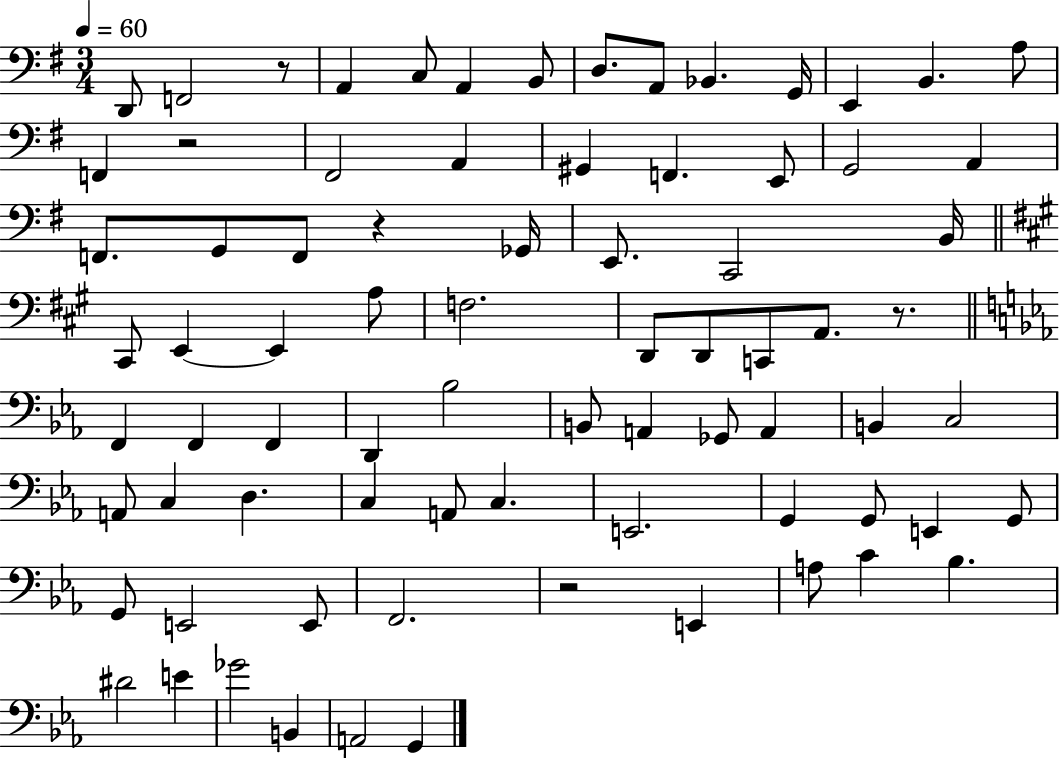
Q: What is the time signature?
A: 3/4